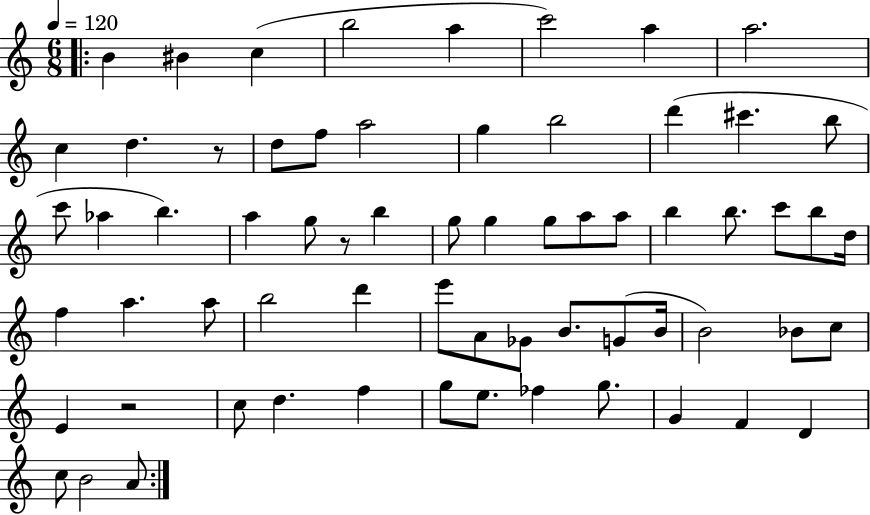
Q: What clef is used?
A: treble